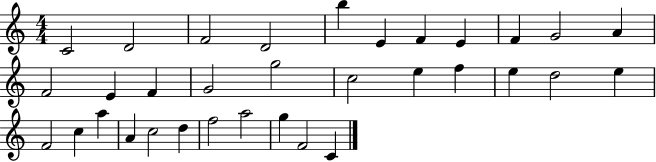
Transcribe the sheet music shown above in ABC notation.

X:1
T:
M:4/4
L:1/8
K:C
C4 D4 | F4 D4 | b2 E2 F2 E2 | F2 G4 A2 |
F4 E2 F2 | G4 g4 | c4 e2 f2 | e2 d4 e2 |
F4 c2 a2 | A2 c4 d2 | f4 a4 | g2 F4 C2 |]